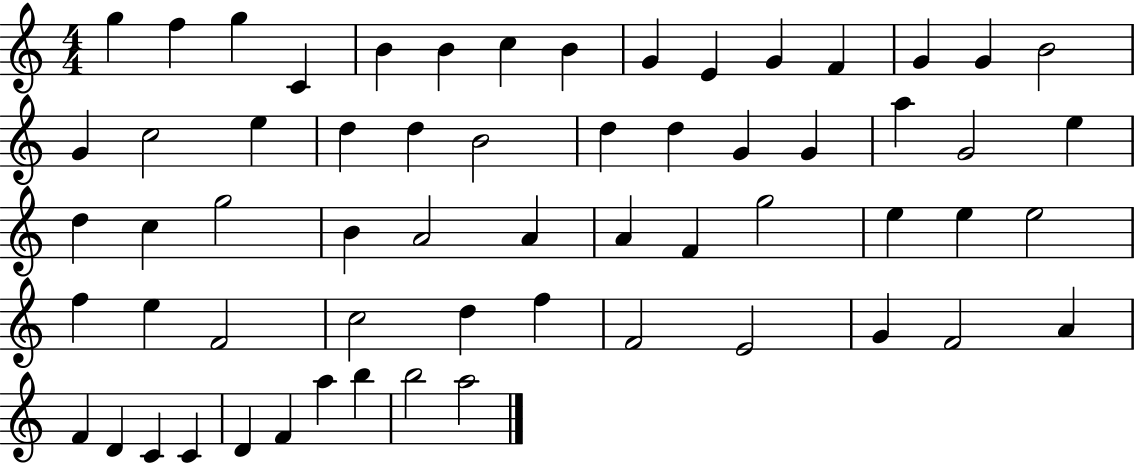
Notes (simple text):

G5/q F5/q G5/q C4/q B4/q B4/q C5/q B4/q G4/q E4/q G4/q F4/q G4/q G4/q B4/h G4/q C5/h E5/q D5/q D5/q B4/h D5/q D5/q G4/q G4/q A5/q G4/h E5/q D5/q C5/q G5/h B4/q A4/h A4/q A4/q F4/q G5/h E5/q E5/q E5/h F5/q E5/q F4/h C5/h D5/q F5/q F4/h E4/h G4/q F4/h A4/q F4/q D4/q C4/q C4/q D4/q F4/q A5/q B5/q B5/h A5/h